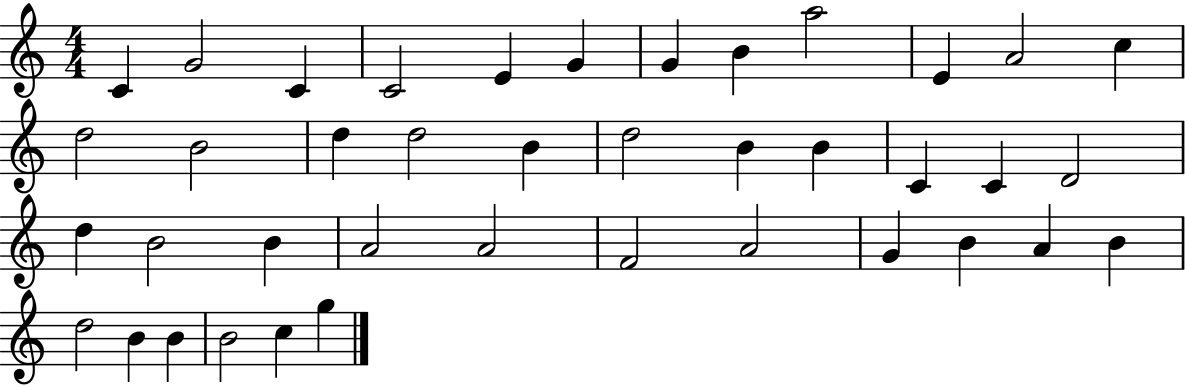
C4/q G4/h C4/q C4/h E4/q G4/q G4/q B4/q A5/h E4/q A4/h C5/q D5/h B4/h D5/q D5/h B4/q D5/h B4/q B4/q C4/q C4/q D4/h D5/q B4/h B4/q A4/h A4/h F4/h A4/h G4/q B4/q A4/q B4/q D5/h B4/q B4/q B4/h C5/q G5/q